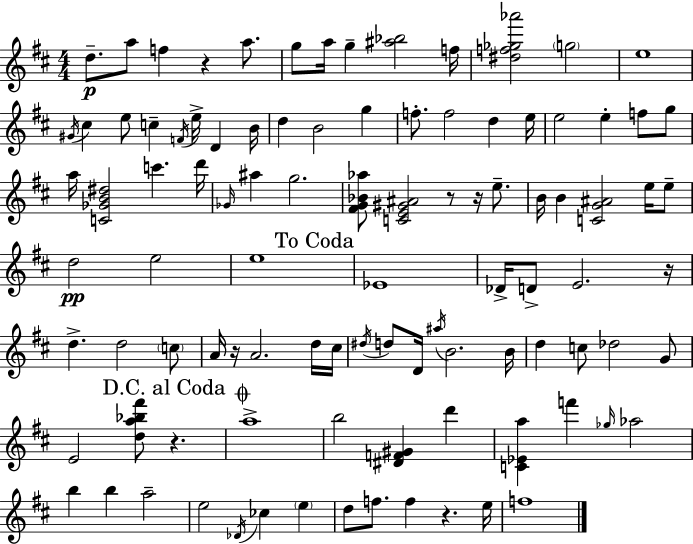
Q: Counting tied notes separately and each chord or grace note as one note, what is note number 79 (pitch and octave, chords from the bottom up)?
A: Gb5